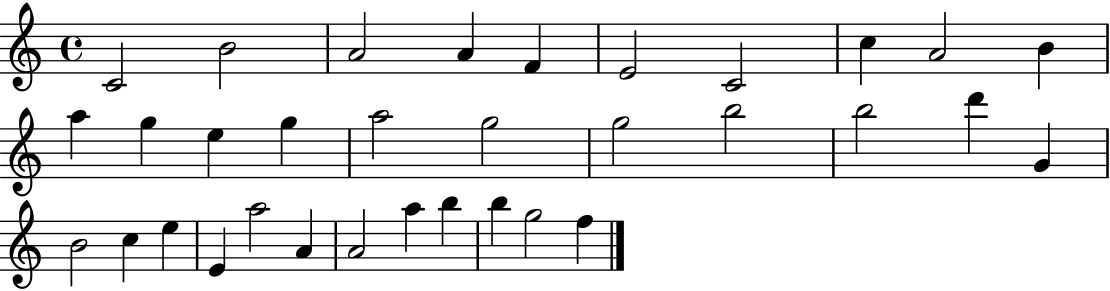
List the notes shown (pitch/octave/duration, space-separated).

C4/h B4/h A4/h A4/q F4/q E4/h C4/h C5/q A4/h B4/q A5/q G5/q E5/q G5/q A5/h G5/h G5/h B5/h B5/h D6/q G4/q B4/h C5/q E5/q E4/q A5/h A4/q A4/h A5/q B5/q B5/q G5/h F5/q